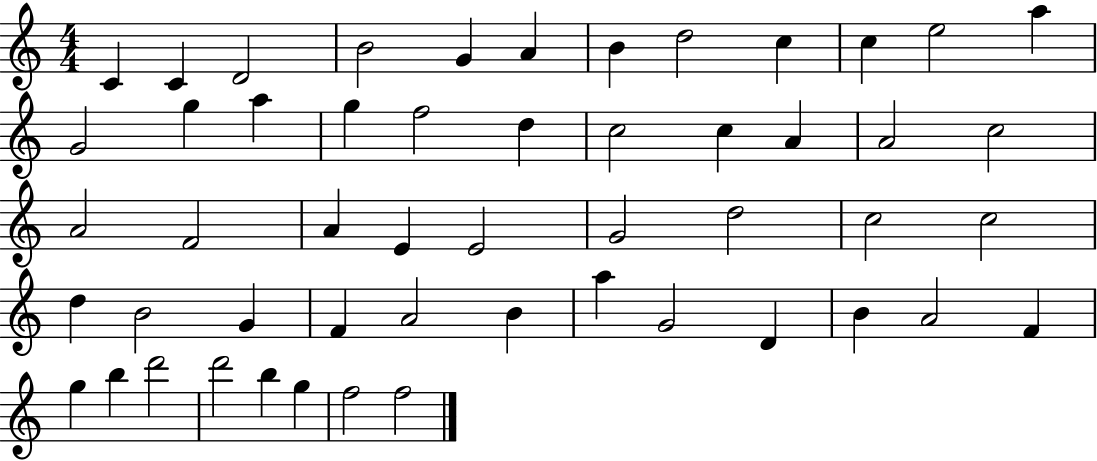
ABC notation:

X:1
T:
M:4/4
L:1/8
K:C
C2 C2 D4 | B4 G2 A2 | B2 d4 c2 | c2 e4 a2 |
G4 g2 a2 | g2 f4 d2 | c4 c2 A2 | A4 c4 |
A4 F4 | A2 E2 E4 | G4 d4 | c4 c4 |
d2 B4 G2 | F2 A4 B2 | a2 G4 D2 | B2 A4 F2 |
g2 b2 d'4 | d'4 b2 g2 | f4 f4 |]